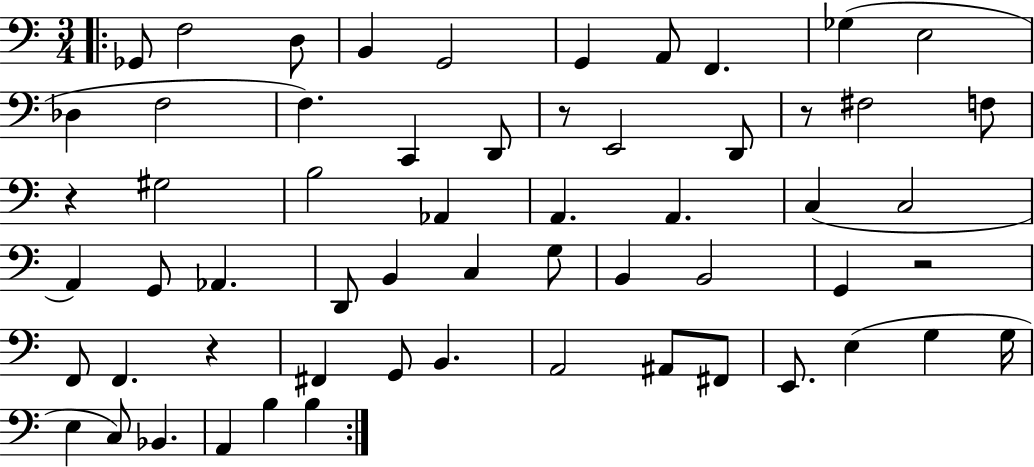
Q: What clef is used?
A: bass